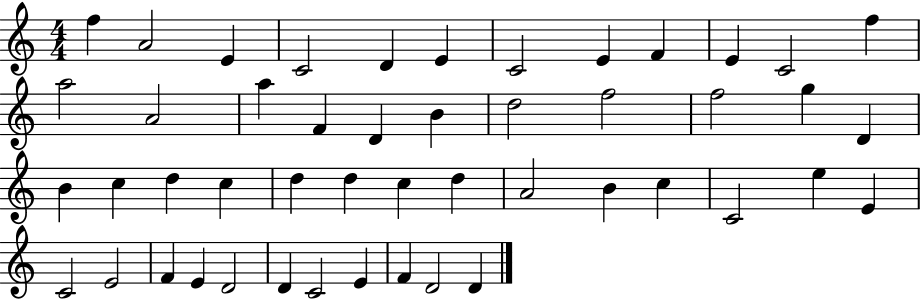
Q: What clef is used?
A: treble